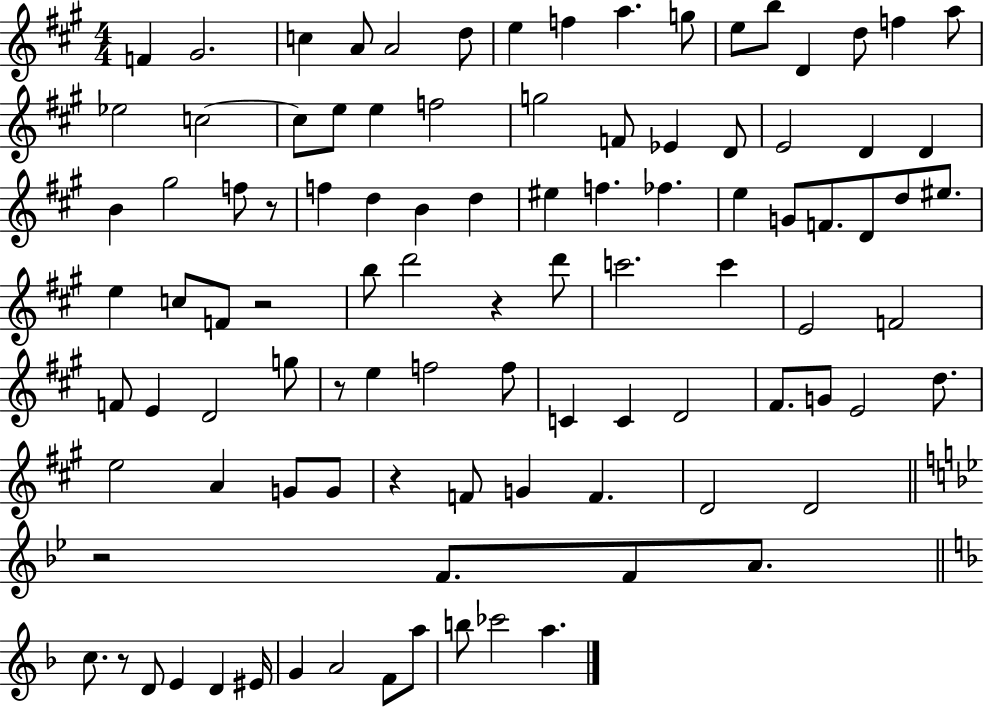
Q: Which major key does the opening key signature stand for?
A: A major